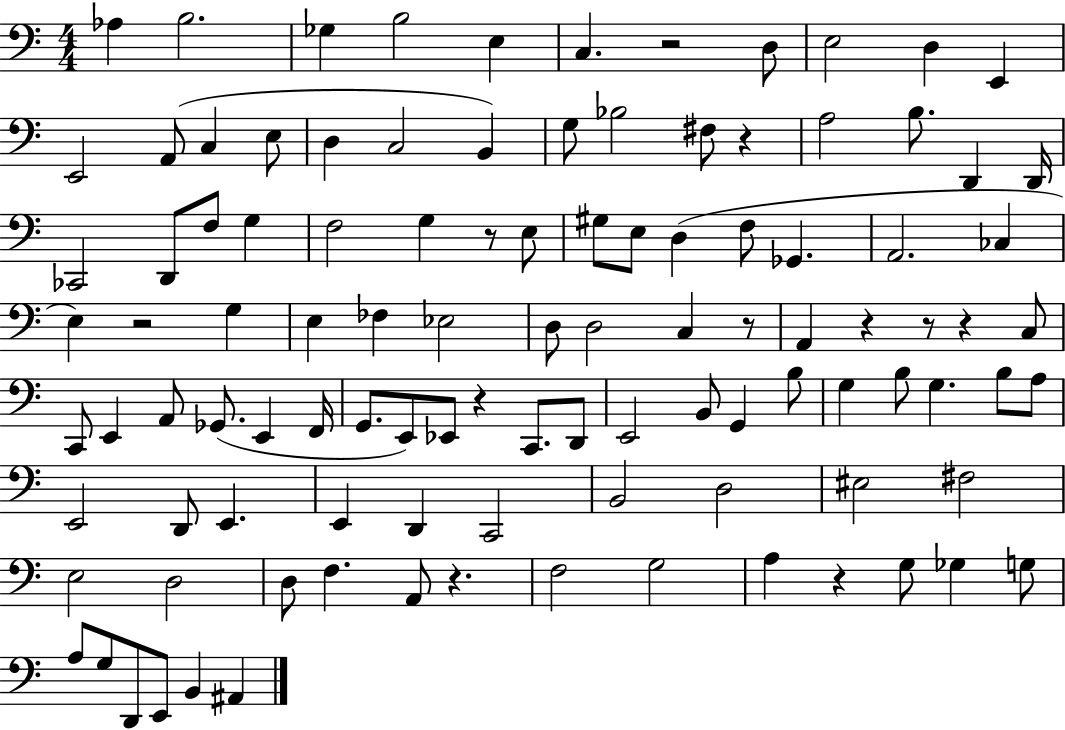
{
  \clef bass
  \numericTimeSignature
  \time 4/4
  \key c \major
  aes4 b2. | ges4 b2 e4 | c4. r2 d8 | e2 d4 e,4 | \break e,2 a,8( c4 e8 | d4 c2 b,4) | g8 bes2 fis8 r4 | a2 b8. d,4 d,16 | \break ces,2 d,8 f8 g4 | f2 g4 r8 e8 | gis8 e8 d4( f8 ges,4. | a,2. ces4 | \break e4) r2 g4 | e4 fes4 ees2 | d8 d2 c4 r8 | a,4 r4 r8 r4 c8 | \break c,8 e,4 a,8 ges,8.( e,4 f,16 | g,8. e,8) ees,8 r4 c,8. d,8 | e,2 b,8 g,4 b8 | g4 b8 g4. b8 a8 | \break e,2 d,8 e,4. | e,4 d,4 c,2 | b,2 d2 | eis2 fis2 | \break e2 d2 | d8 f4. a,8 r4. | f2 g2 | a4 r4 g8 ges4 g8 | \break a8 g8 d,8 e,8 b,4 ais,4 | \bar "|."
}